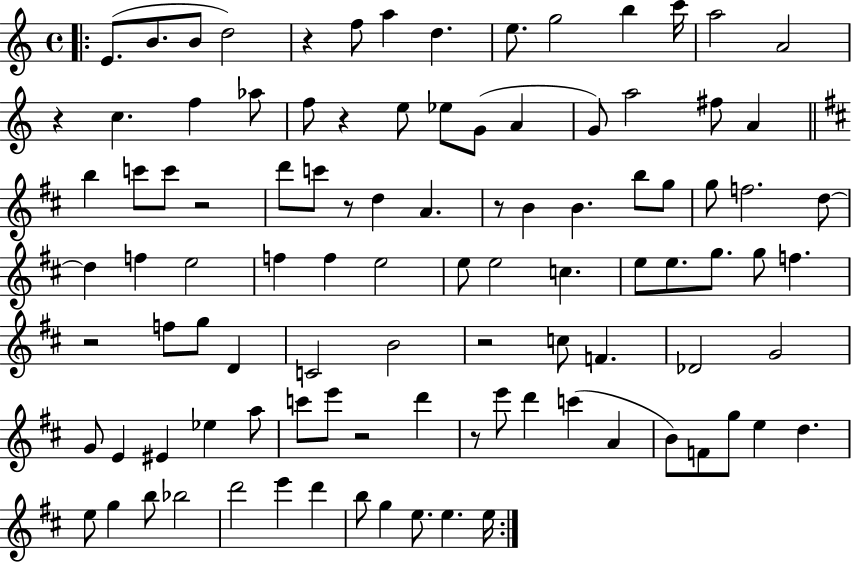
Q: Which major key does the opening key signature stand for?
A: C major